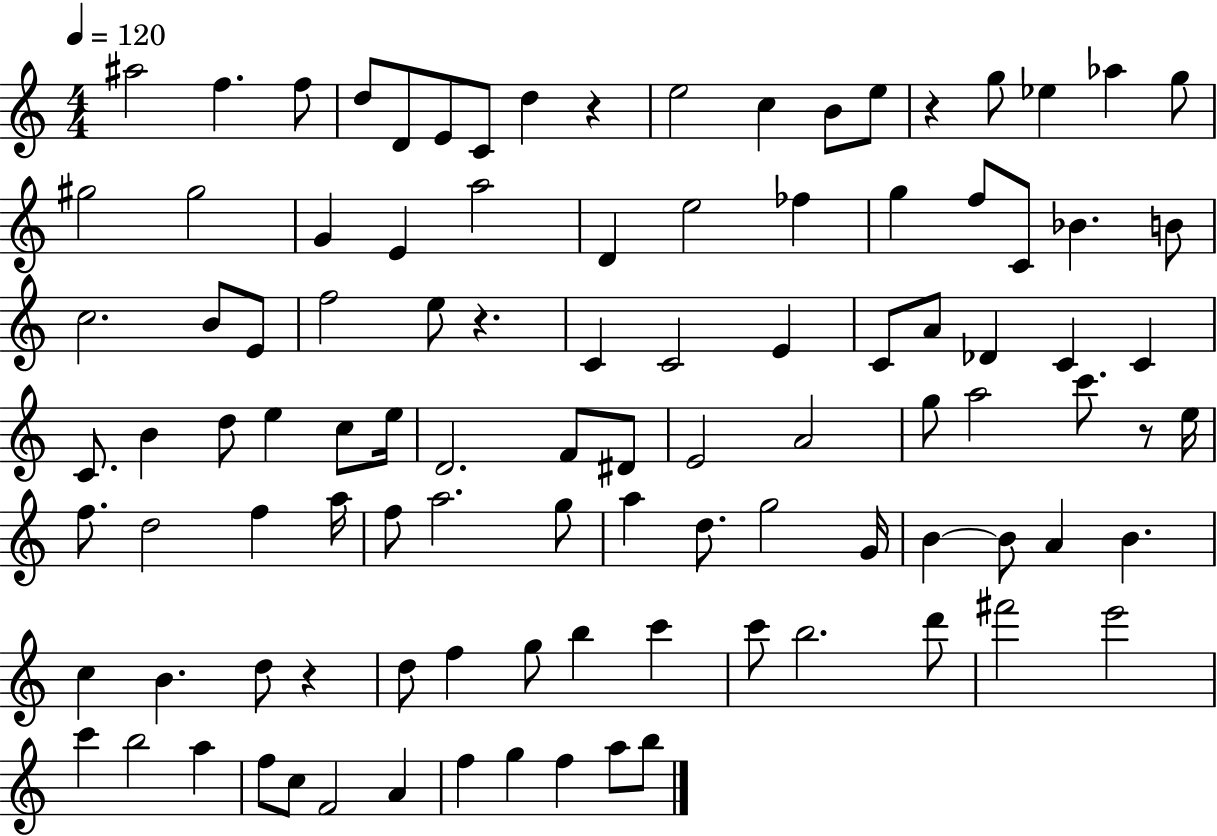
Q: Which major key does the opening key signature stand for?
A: C major